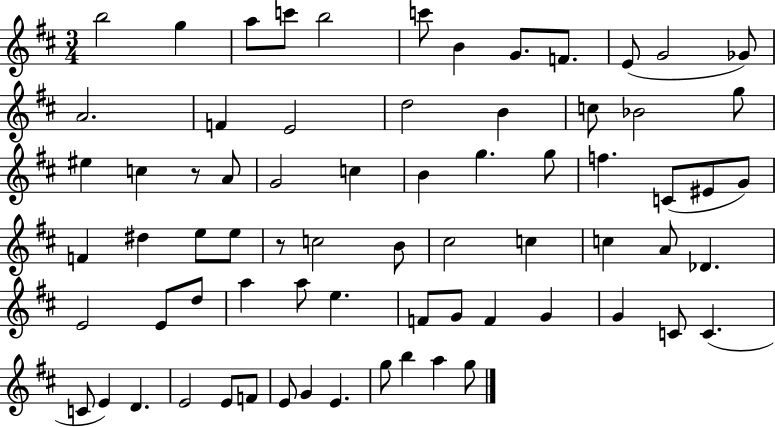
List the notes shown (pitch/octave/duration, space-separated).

B5/h G5/q A5/e C6/e B5/h C6/e B4/q G4/e. F4/e. E4/e G4/h Gb4/e A4/h. F4/q E4/h D5/h B4/q C5/e Bb4/h G5/e E#5/q C5/q R/e A4/e G4/h C5/q B4/q G5/q. G5/e F5/q. C4/e E#4/e G4/e F4/q D#5/q E5/e E5/e R/e C5/h B4/e C#5/h C5/q C5/q A4/e Db4/q. E4/h E4/e D5/e A5/q A5/e E5/q. F4/e G4/e F4/q G4/q G4/q C4/e C4/q. C4/e E4/q D4/q. E4/h E4/e F4/e E4/e G4/q E4/q. G5/e B5/q A5/q G5/e